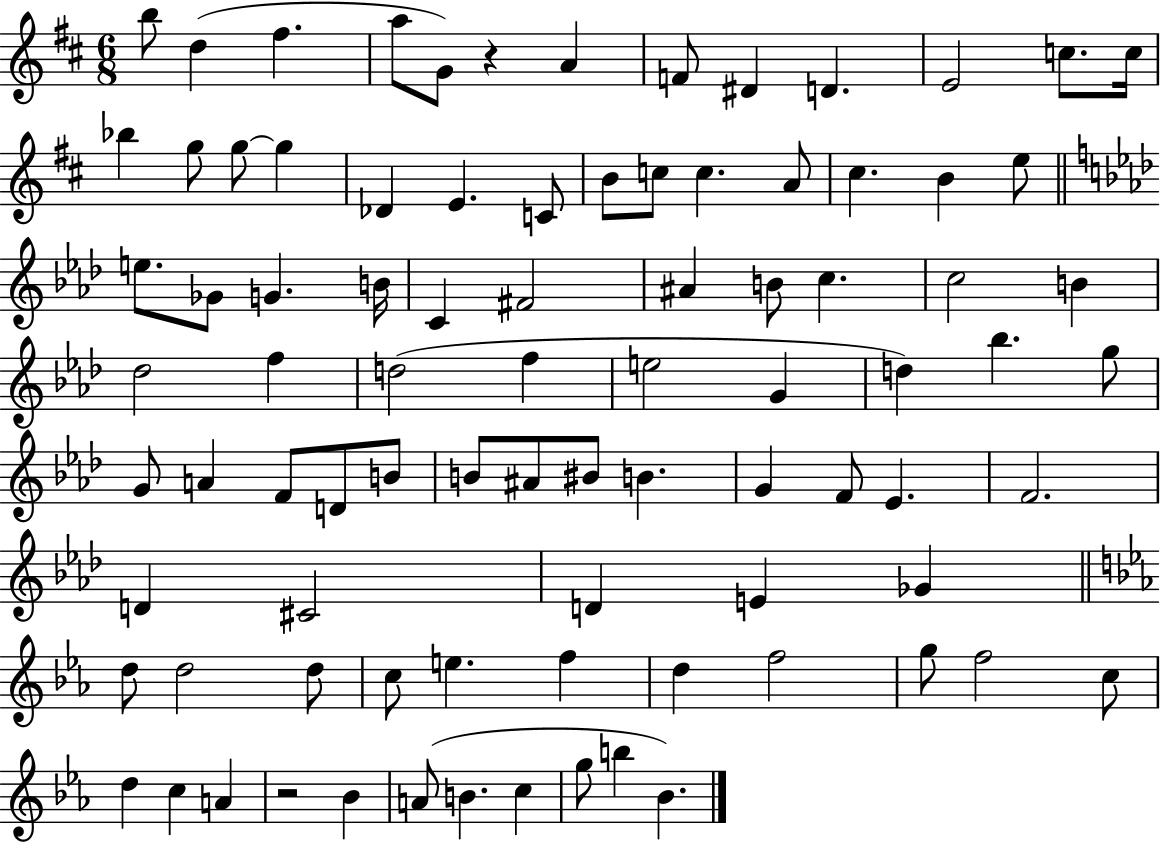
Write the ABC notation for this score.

X:1
T:
M:6/8
L:1/8
K:D
b (d2 f3 | a G) z2 A2 | =F ^D2 =D3 | E4 =c3/2 =c/2 |
_b2 g g- g2 | _D2 E3 =C | B =c =c3 A | c3 B2 e ||
K:Ab
=e3/2 _G =G3 =B/2 | C2 ^F4 | ^A2 =B c3 | c4 =B2 |
d4 f2 | (=d4 f2 | =e4 G2 | =d2) b3 g |
G =A2 F =D =B | =B ^A ^B =B3 | G2 F E3 | F6 |
=D2 ^C4 | =D2 =E2 _G2 ||
K:Eb
d d4 d | c =e3 f2 | d2 f4 | g f4 c |
d2 c2 =A2 | z4 B2 | (=A =B3 c2 | g =b2 _B3) |]